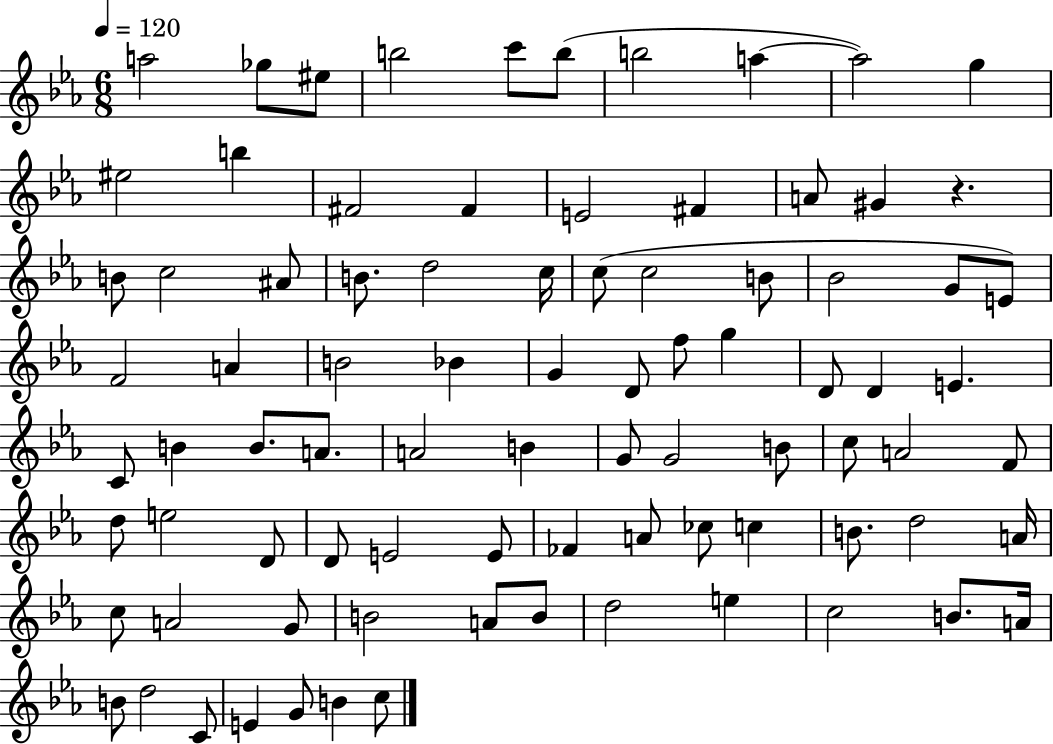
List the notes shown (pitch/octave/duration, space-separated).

A5/h Gb5/e E#5/e B5/h C6/e B5/e B5/h A5/q A5/h G5/q E#5/h B5/q F#4/h F#4/q E4/h F#4/q A4/e G#4/q R/q. B4/e C5/h A#4/e B4/e. D5/h C5/s C5/e C5/h B4/e Bb4/h G4/e E4/e F4/h A4/q B4/h Bb4/q G4/q D4/e F5/e G5/q D4/e D4/q E4/q. C4/e B4/q B4/e. A4/e. A4/h B4/q G4/e G4/h B4/e C5/e A4/h F4/e D5/e E5/h D4/e D4/e E4/h E4/e Fb4/q A4/e Cb5/e C5/q B4/e. D5/h A4/s C5/e A4/h G4/e B4/h A4/e B4/e D5/h E5/q C5/h B4/e. A4/s B4/e D5/h C4/e E4/q G4/e B4/q C5/e